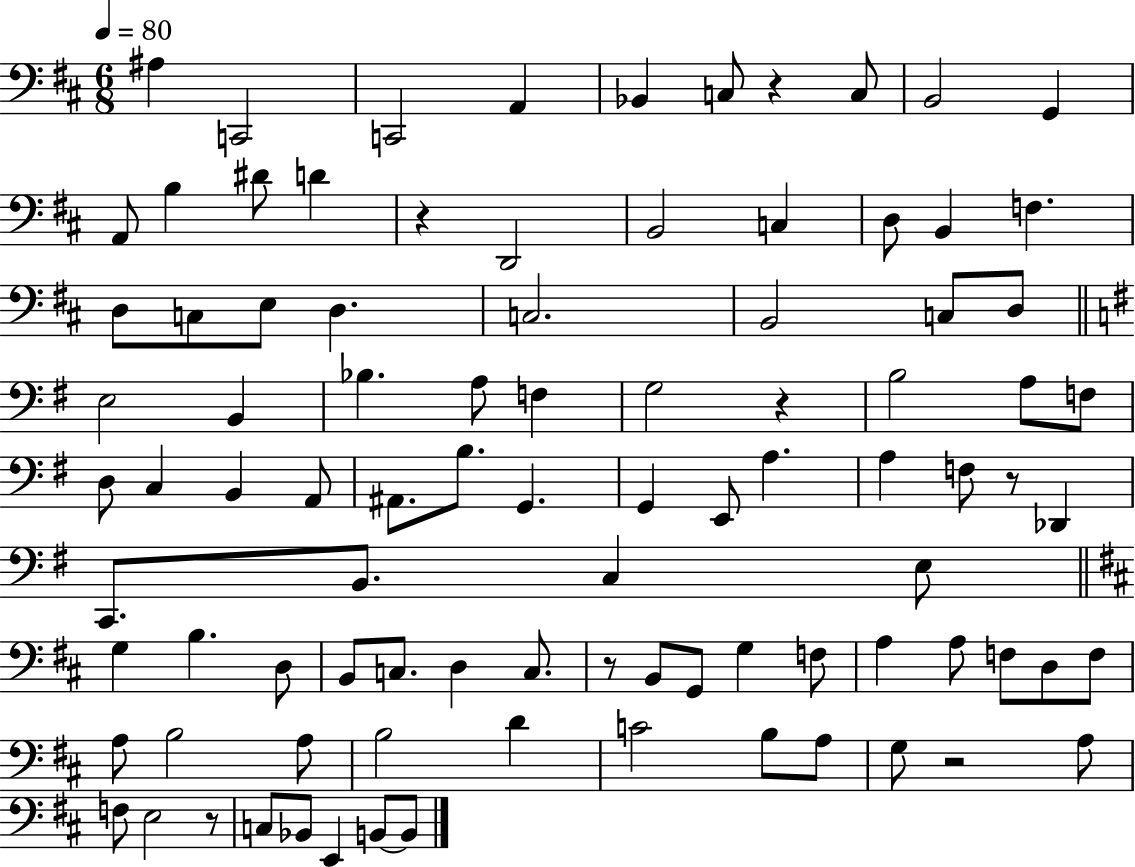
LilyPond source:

{
  \clef bass
  \numericTimeSignature
  \time 6/8
  \key d \major
  \tempo 4 = 80
  ais4 c,2 | c,2 a,4 | bes,4 c8 r4 c8 | b,2 g,4 | \break a,8 b4 dis'8 d'4 | r4 d,2 | b,2 c4 | d8 b,4 f4. | \break d8 c8 e8 d4. | c2. | b,2 c8 d8 | \bar "||" \break \key g \major e2 b,4 | bes4. a8 f4 | g2 r4 | b2 a8 f8 | \break d8 c4 b,4 a,8 | ais,8. b8. g,4. | g,4 e,8 a4. | a4 f8 r8 des,4 | \break c,8. b,8. c4 e8 | \bar "||" \break \key d \major g4 b4. d8 | b,8 c8. d4 c8. | r8 b,8 g,8 g4 f8 | a4 a8 f8 d8 f8 | \break a8 b2 a8 | b2 d'4 | c'2 b8 a8 | g8 r2 a8 | \break f8 e2 r8 | c8 bes,8 e,4 b,8~ b,8 | \bar "|."
}